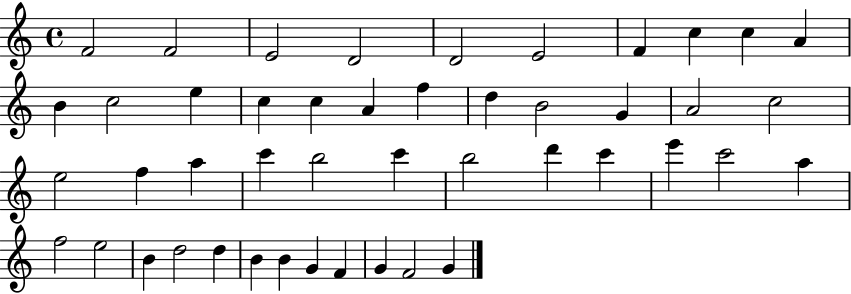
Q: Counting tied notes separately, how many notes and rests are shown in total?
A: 46